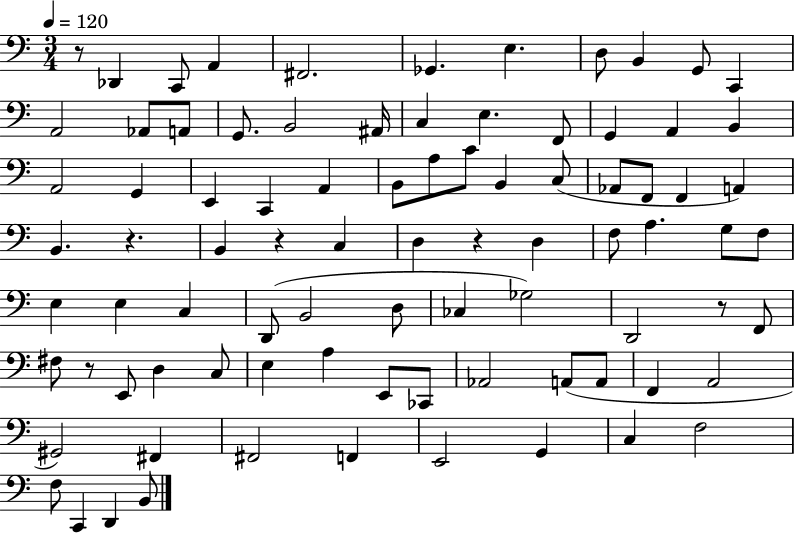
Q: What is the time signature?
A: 3/4